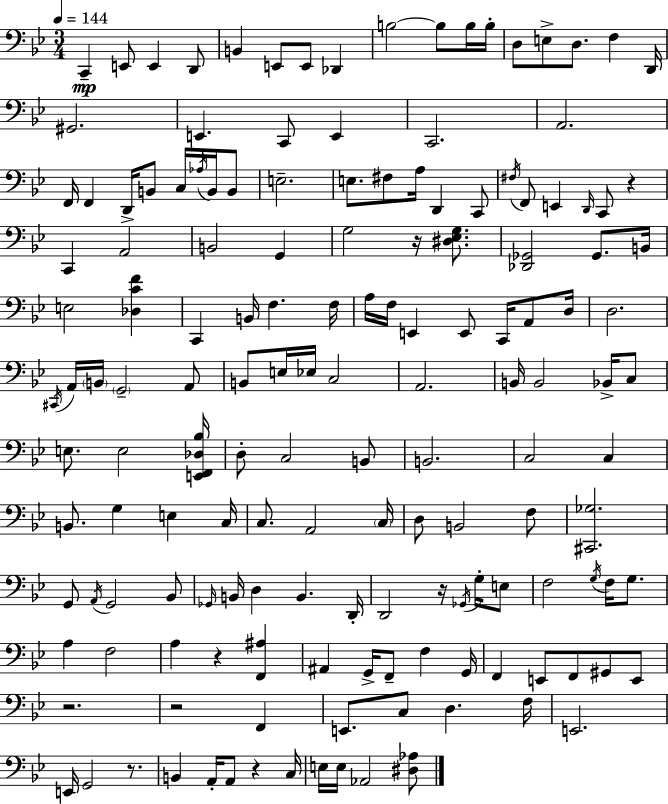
C2/q E2/e E2/q D2/e B2/q E2/e E2/e Db2/q B3/h B3/e B3/s B3/s D3/e E3/e D3/e. F3/q D2/s G#2/h. E2/q. C2/e E2/q C2/h. A2/h. F2/s F2/q D2/s B2/e C3/s {Ab3/s} B2/s B2/e E3/h. E3/e. F#3/e A3/s D2/q C2/e {F#3/s} F2/e E2/q {D2/s} C2/e R/q C2/q A2/h B2/h G2/q G3/h R/s [D#3,Eb3,G3]/e. [Db2,Gb2]/h Gb2/e. B2/s E3/h [Db3,C4,F4]/q C2/q B2/s F3/q. F3/s A3/s F3/s E2/q E2/e C2/s A2/e D3/s D3/h. {C#2/s} A2/s B2/s G2/h A2/e B2/e E3/s Eb3/s C3/h A2/h. B2/s B2/h Bb2/s C3/e E3/e. E3/h [E2,F2,Db3,Bb3]/s D3/e C3/h B2/e B2/h. C3/h C3/q B2/e. G3/q E3/q C3/s C3/e. A2/h C3/s D3/e B2/h F3/e [C#2,Gb3]/h. G2/e {A2/s} G2/h Bb2/e {Gb2/s} B2/s D3/q B2/q. D2/s D2/h R/s {Gb2/s} G3/s E3/e F3/h {G3/s} F3/s G3/e. A3/q F3/h A3/q R/q [F2,A#3]/q A#2/q G2/s F2/e F3/q G2/s F2/q E2/e F2/e G#2/e E2/e R/h. R/h F2/q E2/e. C3/e D3/q. F3/s E2/h. E2/s G2/h R/e. B2/q A2/s A2/e R/q C3/s E3/s E3/s Ab2/h [D#3,Ab3]/e